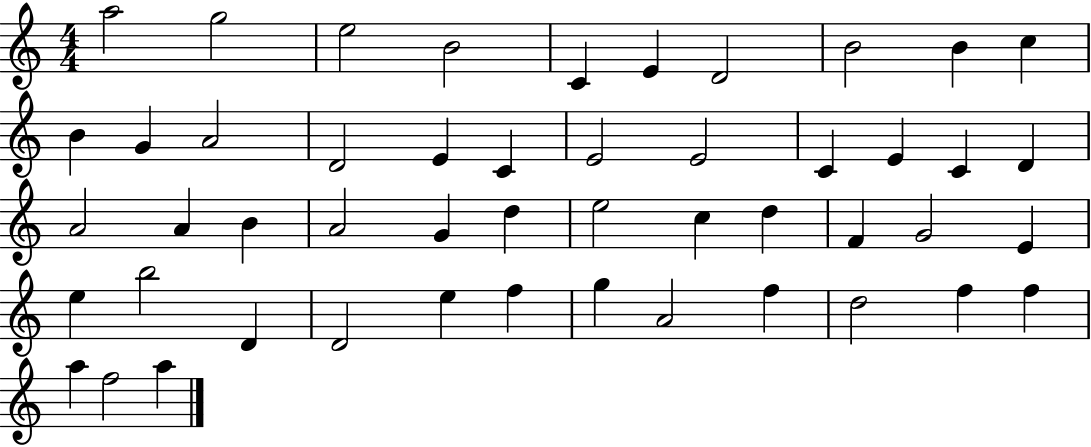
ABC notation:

X:1
T:
M:4/4
L:1/8
K:C
a4 g4 | e4 B4 | C2 E2 D4 | B4 B2 c2 |
B2 G2 A4 | D4 E2 C2 | E4 E4 | C2 E2 C2 D2 |
A4 A2 B2 | A4 G2 d2 | e4 c2 d2 | F2 G4 E2 |
e2 b4 D2 | D4 e2 f2 | g2 A4 f2 | d4 f2 f2 |
a2 f4 a2 |]